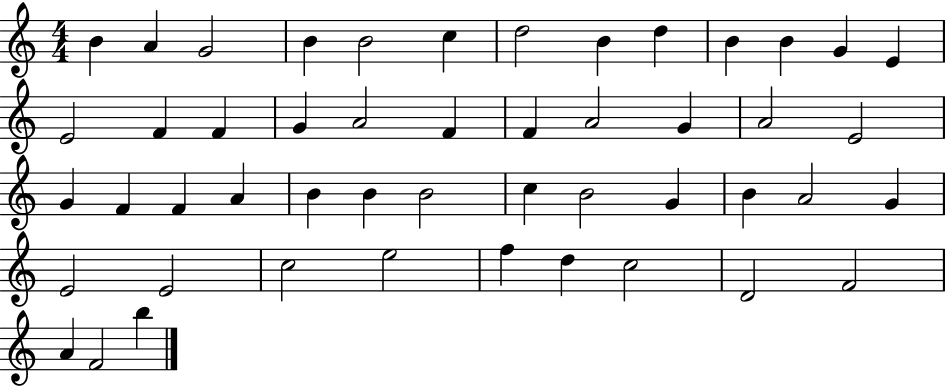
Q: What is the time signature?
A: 4/4